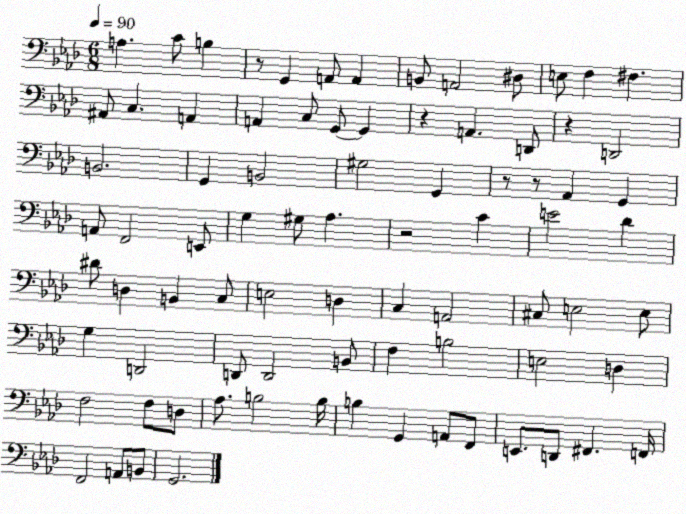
X:1
T:
M:6/8
L:1/8
Q:1/4=90
K:Ab clef=bass
=A,3 C =B,2 | z G,,2 =A,, =A,,2 | =B,, =A,,4 ^D, | =E, F,2 ^F,3 |
^A,, C,3 =A,,2 | =A,,2 C, G,,- G,,2 | z2 =A,,3 =D,, | z2 =D,,4 |
=B,,6 | G,,2 =B,,4 | ^G,4 =G,,2 | z z A,,2 G,,2 |
=A,, F,,4 =E,, | G,2 ^G, A,3 | z4 C2 | =E4 D2 |
^D =D,2 =B,,2 C, | =E,4 =D,2 | C,2 =A,,4 | ^C, =E,4 =E, |
G,2 =D,,4 | =D,, =D,,4 =B,, | F,2 =B,4 | =E,4 =D,2 |
F,4 F, =D, | A,3/2 =B,4 =B,/2 | =B,2 G,,2 =A,, F,, | =E,,3/2 =D,, ^F,,3 =F,,/2 |
F,,4 =A,, =B,, | G,,6 |]